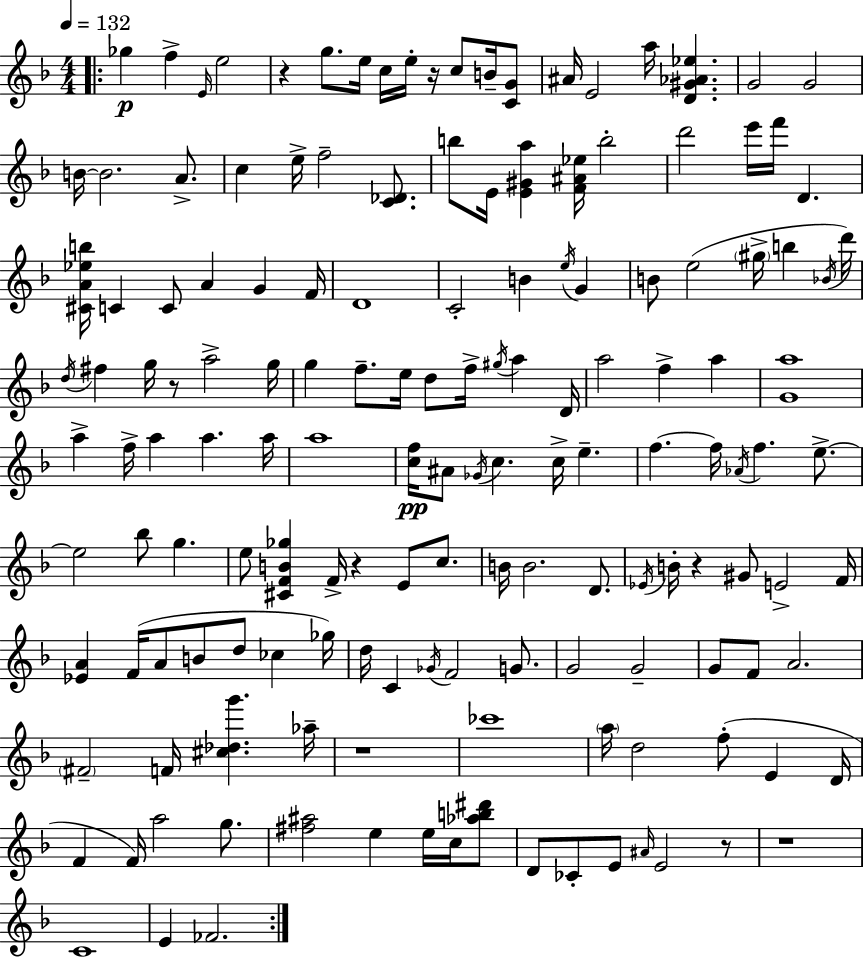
X:1
T:
M:4/4
L:1/8
Q:1/4=132
K:Dm
|: !p!_g2 !accent!f2 {E/2} e4 | z2 g3/2 e/2 c/2 .e/2 z/2 c !tenuto!=B/2 [CG] | ^A/2 E4 =a/2 [D^G_A_e]3 | G4 G4 |
=B/2- =B6 !accent!A3/2 | c2 !accent!e/2 !tenuto!f4 [C_D]3/2 | =b E/2 [E^Ga]2 [F^A_e]/2 .=b4 | d'4 e'/2 f'/2 D3 |
[^CA_e=b]/2 =C2 =C A2 G2 F/2 | D8 | .C4 =B2 {/e/2} G2 | =B (e4 !accent!^g/2 =b2 {/_B/2} d'/2) |
{/d/2} ^f2 g/2 z !accent!a4 g/2 | g2 !tenuto!f3/2 e/2 d !accent!f/2 {/^g/2} a2 D/2 | a4 !accent!f2 a2 | [Ga]8 |
!accent!a2 !accent!f/2 a2 a3 a/2 | a8 | !pp![cf]/2 ^A {/_G/2} c3 !accent!c/2 !tenuto!e3 | f3- f/2 {/_A/2} f3 !accent!e3/2- |
e4 b g3 | e [^CF=B_g]2 !accent!F/2 z2 E =c3/2 | =B/2 =B6 D3/2 | {/_E/2} .=B/2 z2 ^G !accent!=E4 F/2 |
[_EA]2 (F/2 A =B d _c2 _g/2) | d/2 C2 {/_G/2} F4 =G3/2 | G4 !tenuto!G4 | G F A6 |
!tenuto!^F4 =F/2 [^c_dg']3 !tenuto!_a/2 | z8 | _c'8 | a/2 d4 (.f E2 D/2 |
F2 F/2) a4 g3/2 | [^f^a]4 e2 e/2 c/2 [_a=b^d'] | D ._C E {^A/2} E4 z | z8 |
C8 | E2 _F6 :|